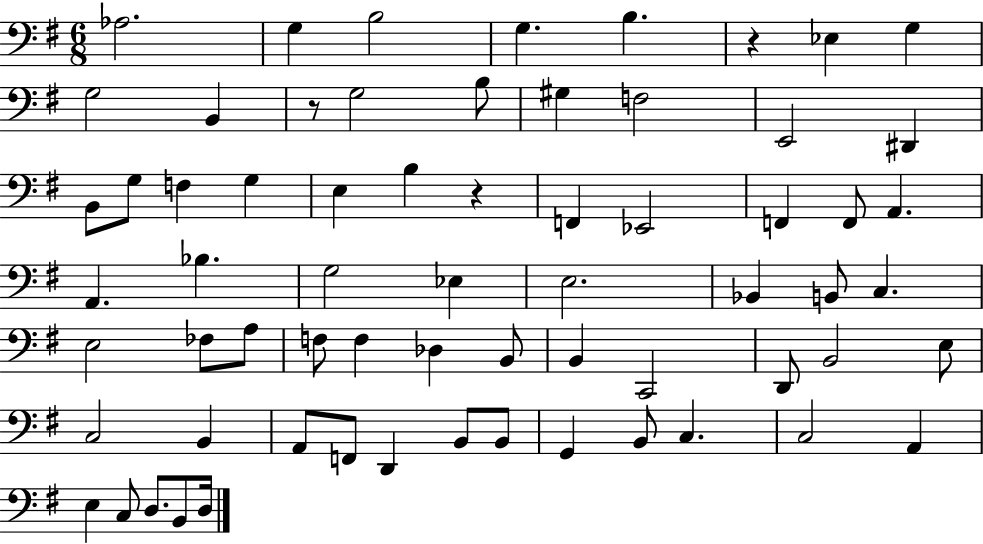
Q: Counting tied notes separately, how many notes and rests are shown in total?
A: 66